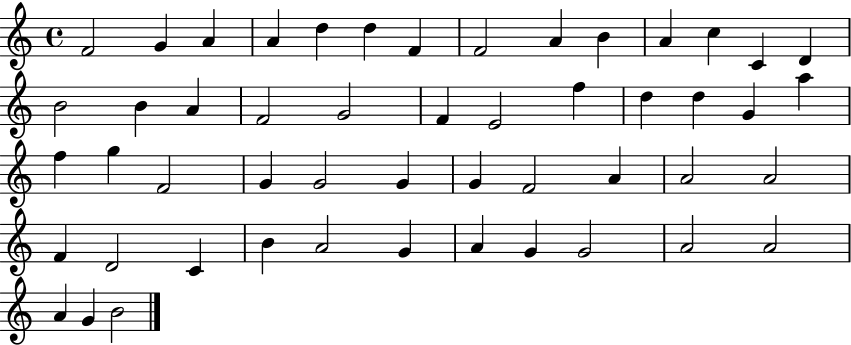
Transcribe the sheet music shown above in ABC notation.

X:1
T:
M:C
L:1/8
K:C
F4 G2 A2 | A2 d2 d2 F2 | F4 A2 B2 | A2 c2 C2 D2 |
B4 B2 A2 | F4 G4 | F2 E4 f2 | d2 d2 G2 a2 |
f2 g2 F4 | G2 G4 G2 | G2 F4 A2 | A4 A4 |
F2 D4 C2 | B2 A4 G2 | A2 G2 G4 | A4 A4 |
A2 G2 B4 |]